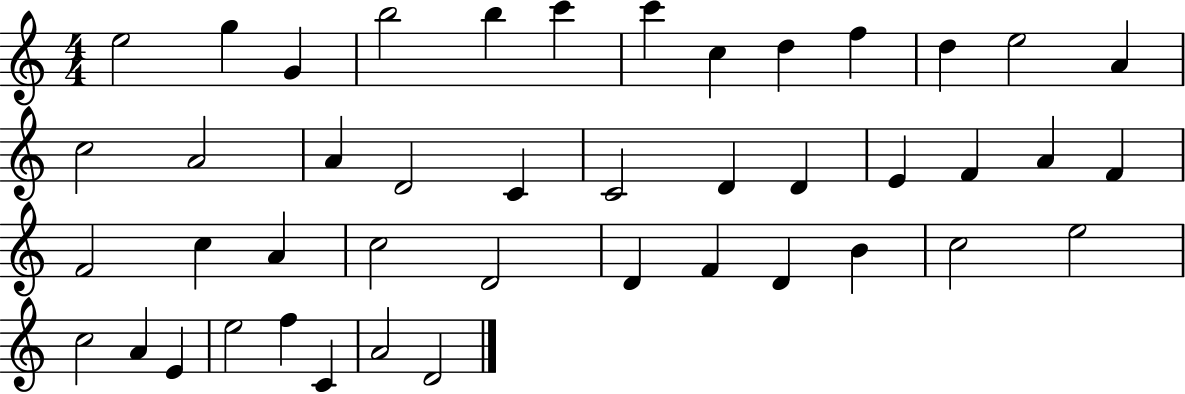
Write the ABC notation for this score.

X:1
T:
M:4/4
L:1/8
K:C
e4 g2 G2 | b4 b2 c'2 | c'2 c2 d2 f2 | d2 e4 A2 |
c4 A4 | A2 D4 C2 | C4 D2 D2 | E2 F2 A2 F2 |
F4 c2 A2 | c4 D4 | D2 F2 D2 B2 | c4 e4 |
c4 A2 E2 | e4 f2 C2 | A4 D4 |]